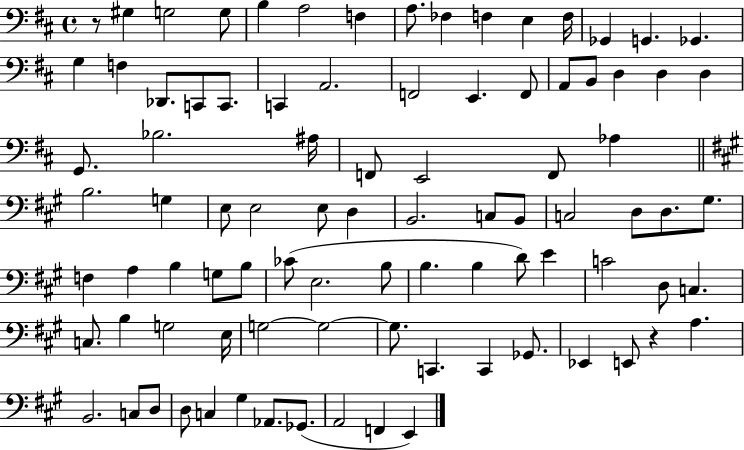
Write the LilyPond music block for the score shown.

{
  \clef bass
  \time 4/4
  \defaultTimeSignature
  \key d \major
  r8 gis4 g2 g8 | b4 a2 f4 | a8. fes4 f4 e4 f16 | ges,4 g,4. ges,4. | \break g4 f4 des,8. c,8 c,8. | c,4 a,2. | f,2 e,4. f,8 | a,8 b,8 d4 d4 d4 | \break g,8. bes2. ais16 | f,8 e,2 f,8 aes4 | \bar "||" \break \key a \major b2. g4 | e8 e2 e8 d4 | b,2. c8 b,8 | c2 d8 d8. gis8. | \break f4 a4 b4 g8 b8 | ces'8( e2. b8 | b4. b4 d'8) e'4 | c'2 d8 c4. | \break c8. b4 g2 e16 | g2~ g2~ | g8. c,4. c,4 ges,8. | ees,4 e,8 r4 a4. | \break b,2. c8 d8 | d8 c4 gis4 aes,8. ges,8.( | a,2 f,4 e,4) | \bar "|."
}